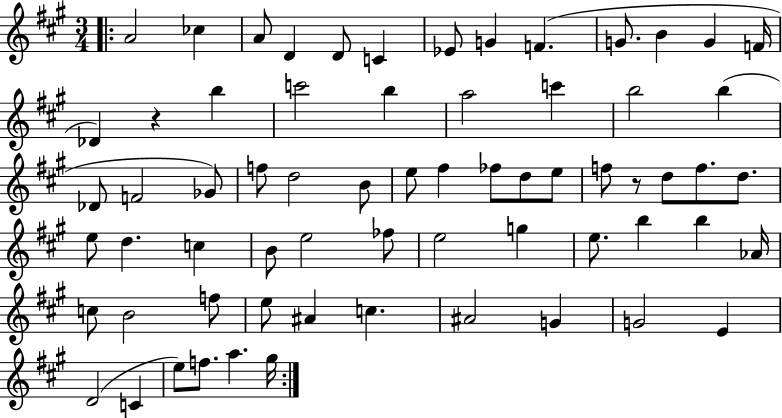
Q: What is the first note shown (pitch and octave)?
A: A4